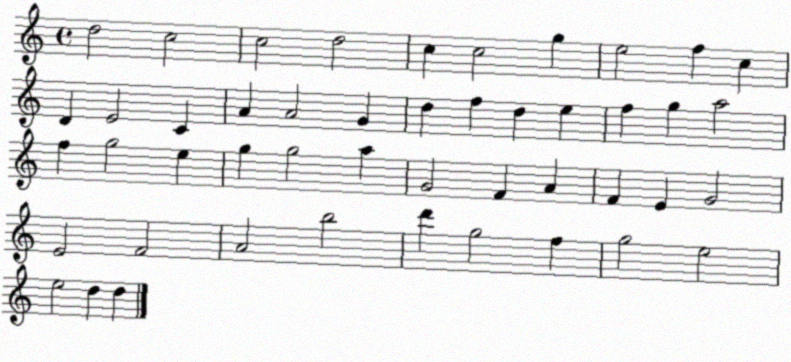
X:1
T:
M:C
L:1/8
K:C
d4 c4 | c4 d4 | c2 c4 g2 | e4 f2 c2 |
D2 E4 C2 | A2 A4 G2 | d2 f2 d2 e2 | f2 g2 a4 |
f2 g4 e2 | g2 g4 a2 | G4 F2 A2 | F2 E2 G4 |
E4 F4 | A4 b4 | d'2 g4 f2 | g4 e4 |
e4 d2 d2 |]